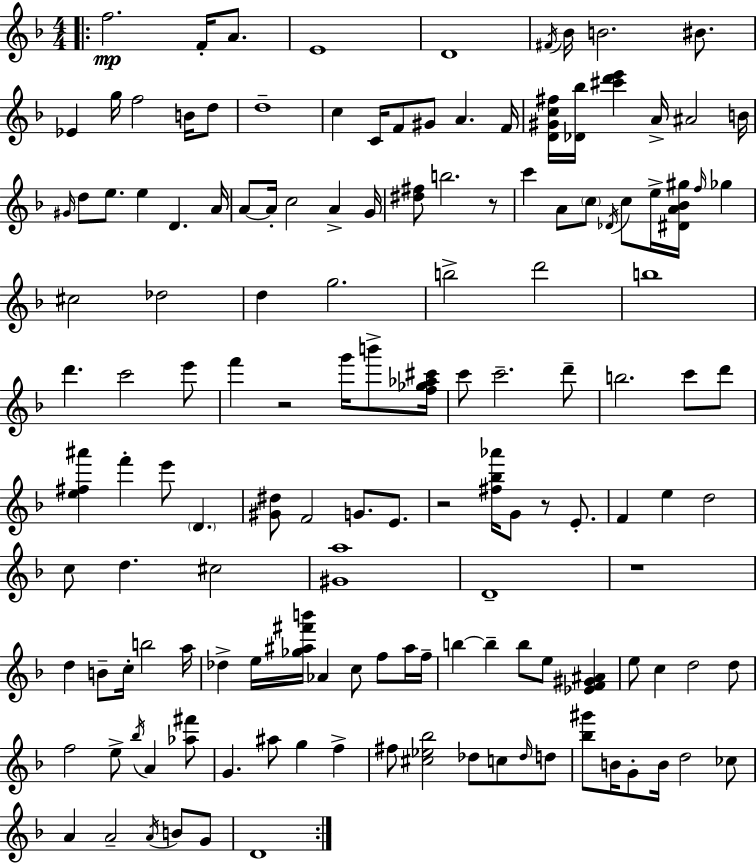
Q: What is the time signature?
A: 4/4